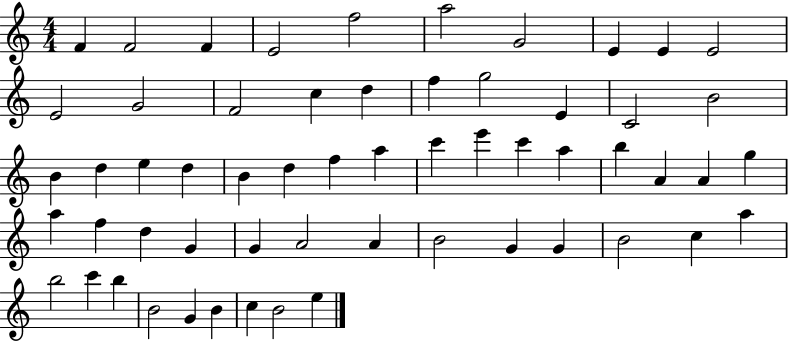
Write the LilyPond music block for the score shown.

{
  \clef treble
  \numericTimeSignature
  \time 4/4
  \key c \major
  f'4 f'2 f'4 | e'2 f''2 | a''2 g'2 | e'4 e'4 e'2 | \break e'2 g'2 | f'2 c''4 d''4 | f''4 g''2 e'4 | c'2 b'2 | \break b'4 d''4 e''4 d''4 | b'4 d''4 f''4 a''4 | c'''4 e'''4 c'''4 a''4 | b''4 a'4 a'4 g''4 | \break a''4 f''4 d''4 g'4 | g'4 a'2 a'4 | b'2 g'4 g'4 | b'2 c''4 a''4 | \break b''2 c'''4 b''4 | b'2 g'4 b'4 | c''4 b'2 e''4 | \bar "|."
}